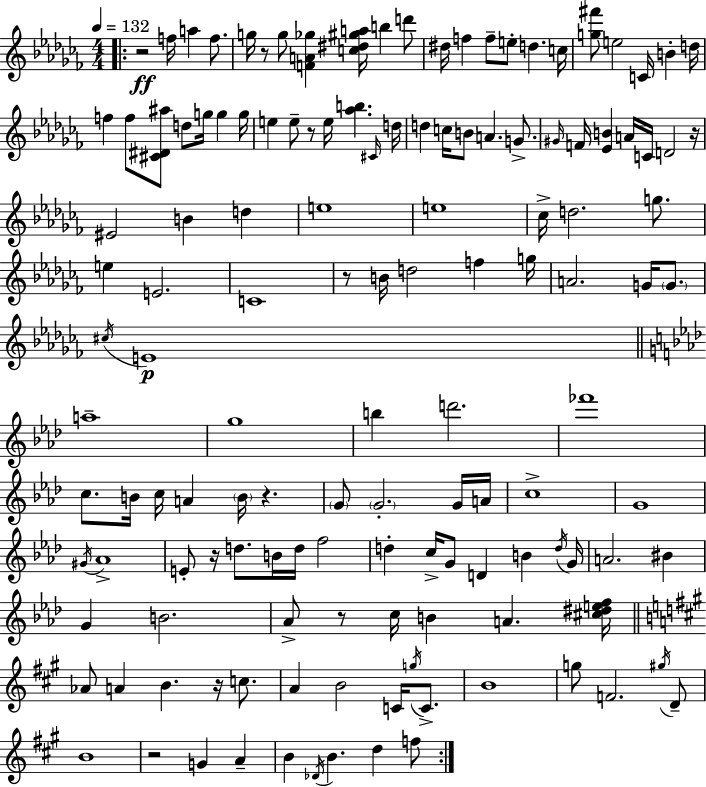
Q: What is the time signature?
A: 4/4